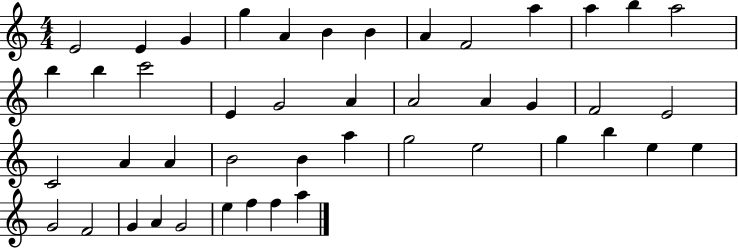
X:1
T:
M:4/4
L:1/8
K:C
E4 E2 G2 | g2 A2 B2 B2 | A2 F4 a2 | a2 b2 a4 |
b2 b2 c'4 | E2 G4 A2 | A4 A2 G2 | F4 E4 |
C4 A2 A2 | B4 B2 a2 | g4 e4 | g2 b2 e2 e2 |
G4 F4 | G2 A2 G4 | e2 f2 f2 a2 |]